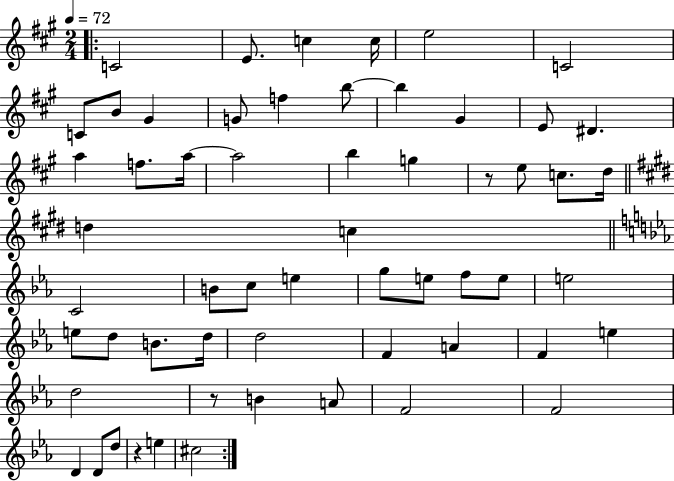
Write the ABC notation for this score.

X:1
T:
M:2/4
L:1/8
Q:1/4=72
K:A
|: =C4 | E3/2 =c2 =c/2 | e4 | =C4 |
=C B G2 | =G =f2 b- | b2 G2 | E ^D3 |
a2 =f3/2 a/2- | a4 | b2 =g2 | z e =c3/2 d/2 ||
K:E
=d2 =c2 ||
K:Eb
C4 | =B c =e2 | g =e f =e | =e4 |
=e d =B3/2 d/2 | d4 | F2 =A2 | F2 =e2 |
d4 | z =B2 =A | F4 | F4 |
D2 D d | z2 =e2 | ^c4 :|